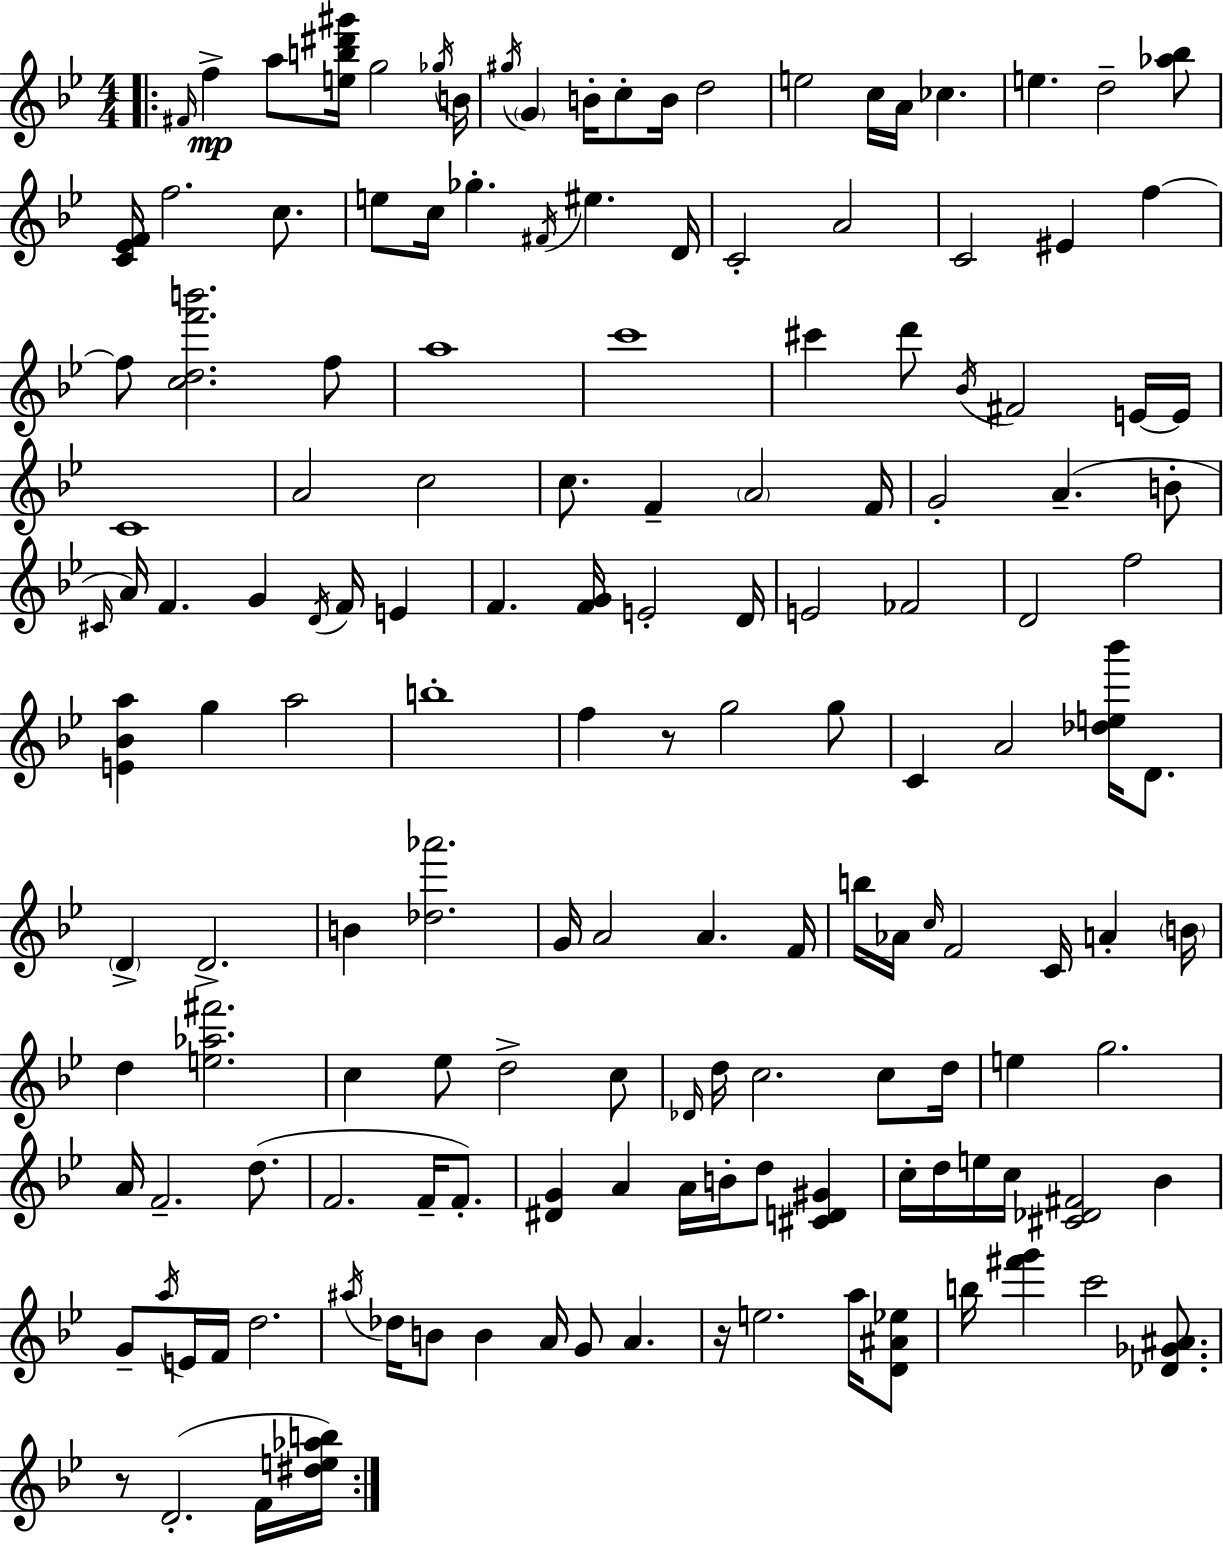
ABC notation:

X:1
T:
M:4/4
L:1/8
K:Gm
|: {^F/2} !mp!!accent!=f2 a [=e=b^d'^g']/2 =g4 {/_g/2} =B/2 | {/^g/2} =G2 .=B/2 .c =B/2 d4 | =e4 c/2 A/2 _c3 | =e3 !tenuto!d4 [_ab] |
[CEF]/2 f6 c3/2 | =e c/2 ._g3 {/^F/2} ^e3 D/2 | .C4 A4 | C4 ^E2 f2- |
f [cdf'=b']6 f | a8 | c'8 | ^c'2 d' {/B/2} ^F4 =E/2- =E/2 |
C8 | A4 c4 | c3/2 !tenuto!F2 A4 F/2 | .G4 (!tenuto!A3 .=B |
{^C/2} A/2) F3 G2 {/D/2} F/2 =E2 | F3 [FG]/2 .=E4 D/2 | =E4 _F4 | D4 f4 |
[=EBa]2 g2 a4 | .=b8 | f2 z g4 g | C2 A4 [_d=eb']/2 =D3/2 |
!accent!D2 !accent!D6 | =B2 [_d_a']6 | G/2 A4 A3 F/2 | =b/2 _A/2 {c/2} F4 C/2 .=A2 =B/2 |
d2 [=e_a^f']6 | c2 e !accent!d4 c | {_D/2} =d/2 c6 c =d/2 | =e2 g6 |
A/2 !tenuto!F6 (d3/2 | F6 !tenuto!F/2 .F3/2) | [^DG]2 A2 A/2 .=B/2 =d [^C=D^G]2 | .c/2 d/2 =e/2 c/2 [^C_D^F]4 B2 |
!tenuto!G {/a/2} =E/2 F/2 d6 | {/^a/2} _d/2 =B =B2 =A/2 G =A3 | z/2 =e6 a/2 [D^A_e] | =b/2 [^f'g']2 c'4 [_D_G^A]3/2 |
z (.D6 F/2 [^d=e_a=b]/2) :|